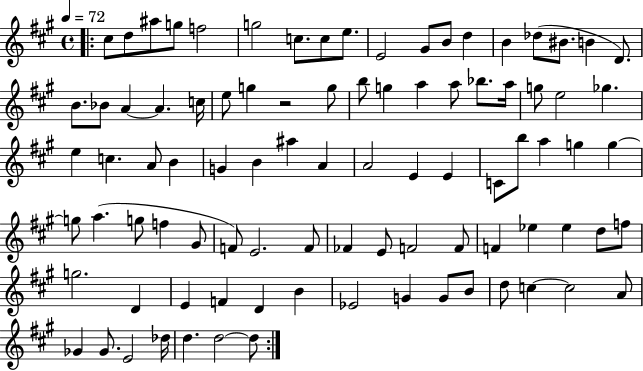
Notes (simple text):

C#5/e D5/e A#5/e G5/e F5/h G5/h C5/e. C5/e E5/e. E4/h G#4/e B4/e D5/q B4/q Db5/e B#4/e. B4/q D4/e. B4/e. Bb4/e A4/q A4/q. C5/s E5/e G5/q R/h G5/e B5/e G5/q A5/q A5/e Bb5/e. A5/s G5/e E5/h Gb5/q. E5/q C5/q. A4/e B4/q G4/q B4/q A#5/q A4/q A4/h E4/q E4/q C4/e B5/e A5/q G5/q G5/q G5/e A5/q. G5/e F5/q G#4/e F4/e E4/h. F4/e Fb4/q E4/e F4/h F4/e F4/q Eb5/q Eb5/q D5/e F5/e G5/h. D4/q E4/q F4/q D4/q B4/q Eb4/h G4/q G4/e B4/e D5/e C5/q C5/h A4/e Gb4/q Gb4/e. E4/h Db5/s D5/q. D5/h D5/e